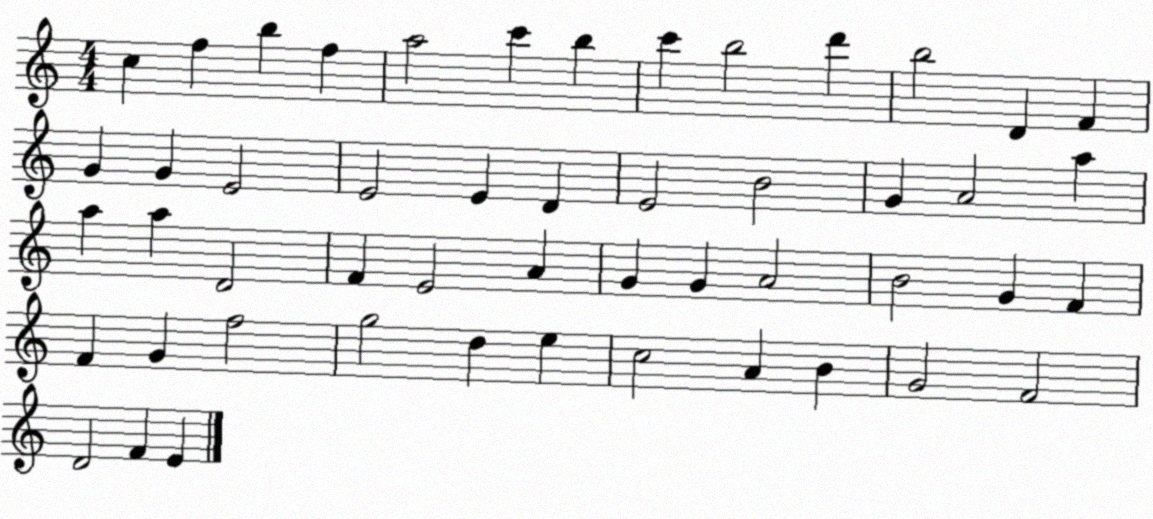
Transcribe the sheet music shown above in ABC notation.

X:1
T:
M:4/4
L:1/8
K:C
c2 f2 b2 f2 | a4 c'2 b2 | c'2 b4 d'2 | b4 D2 F2 |
G2 G2 E4 | E4 E2 D2 | E4 B4 | G2 A4 a2 |
a2 a2 D4 | F2 E4 A2 | G2 G2 A4 | B4 G2 F2 |
F2 G2 f4 | g4 d2 e2 | c4 A2 B2 | G4 F4 |
D4 F2 E2 |]